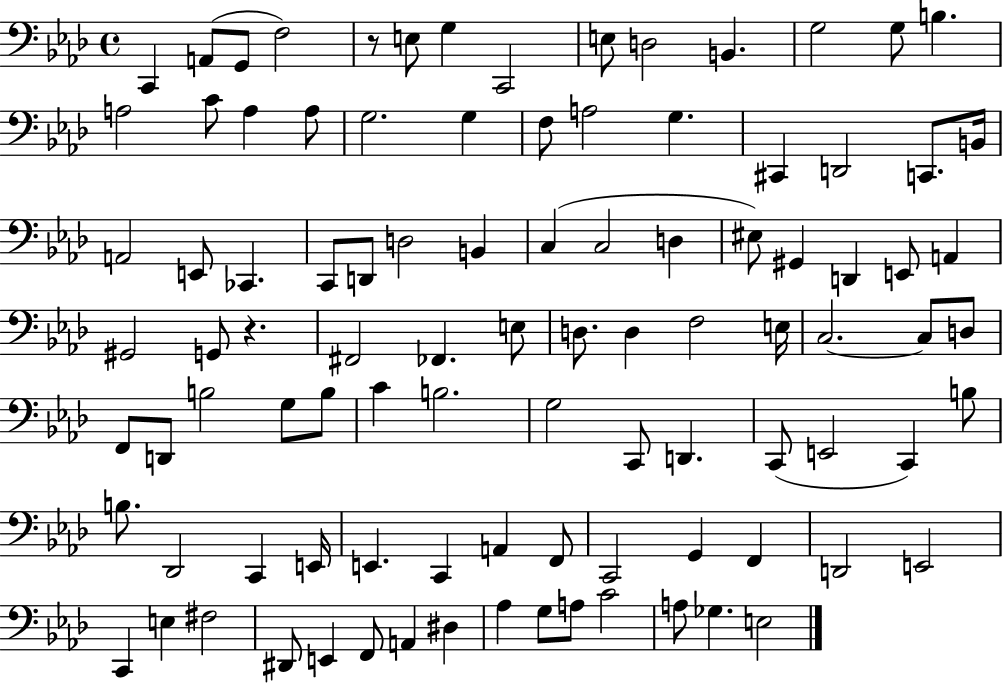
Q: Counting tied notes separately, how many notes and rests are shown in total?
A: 97